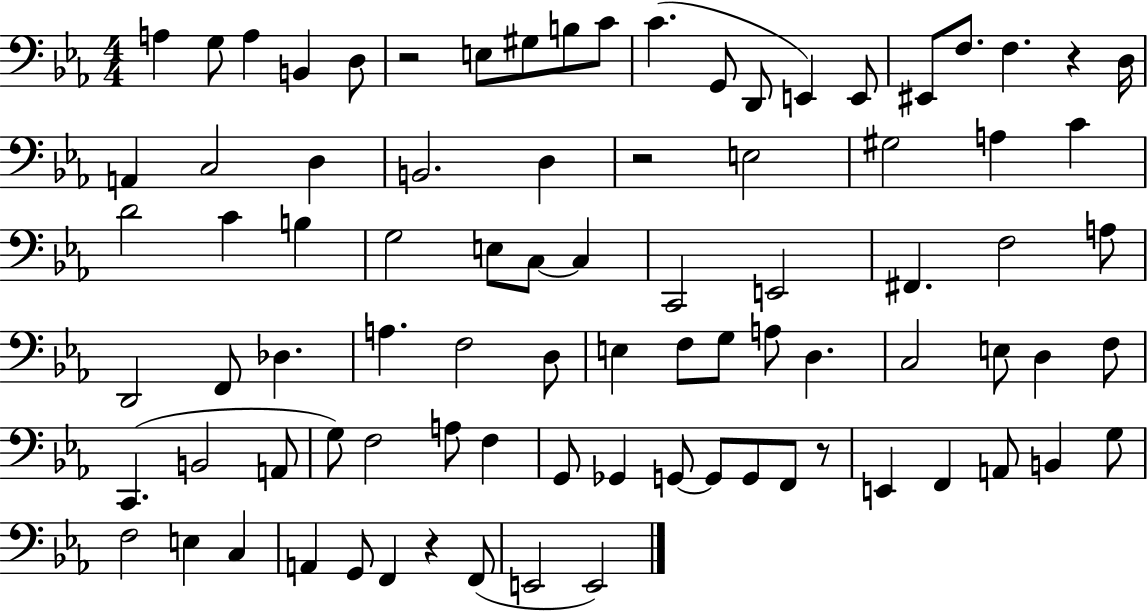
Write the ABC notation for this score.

X:1
T:
M:4/4
L:1/8
K:Eb clef=bass
=A,2 G, =A,2 =B,,2 D, | z4 =E, ^G, =B, C | (C3 G,, D,, =E,,2) =E,, | ^E,, F,3/2 F,3 z2 D,/2 |
=A,,2 C,4 D,2 | =B,,6 D,2 | z4 =E,4 | ^G,4 =A,2 C2 |
D4 C2 =B,2 | G,4 =E, C,- C,2 | C,,4 =E,,4 | ^F,,3 =F,4 =A, |
D,,4 F,, _D,3 | =A,3 F,4 D, | =E,2 F, G, =A, D,3 | C,4 =E, D,2 F, |
(C,,3 =B,,4 =A,, | G,) F,4 =A, F,2 | G,, _G,,2 =G,,- =G,, =G,, F,, z | =E,,2 F,,2 =A,, =B,,2 G, |
F,4 =E,2 C,2 | =A,,2 G,, F,,2 z2 (F,, | =E,,4 =E,,4) |]